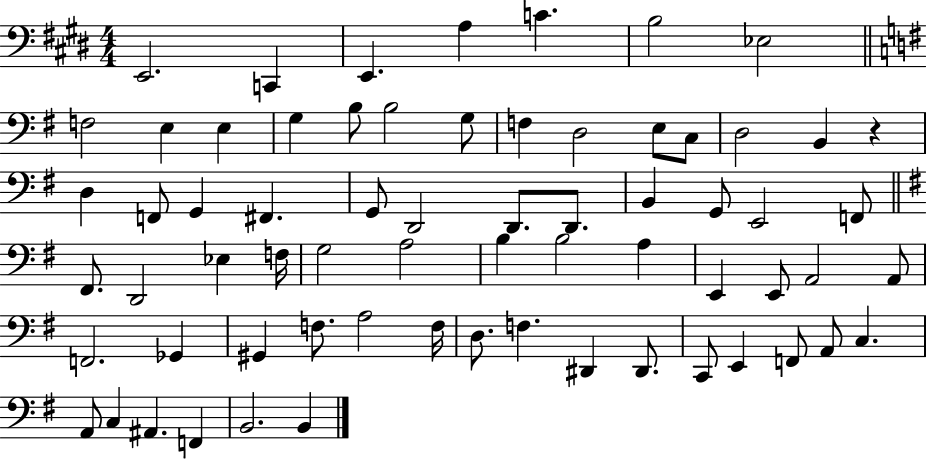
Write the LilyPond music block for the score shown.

{
  \clef bass
  \numericTimeSignature
  \time 4/4
  \key e \major
  e,2. c,4 | e,4. a4 c'4. | b2 ees2 | \bar "||" \break \key e \minor f2 e4 e4 | g4 b8 b2 g8 | f4 d2 e8 c8 | d2 b,4 r4 | \break d4 f,8 g,4 fis,4. | g,8 d,2 d,8. d,8. | b,4 g,8 e,2 f,8 | \bar "||" \break \key e \minor fis,8. d,2 ees4 f16 | g2 a2 | b4 b2 a4 | e,4 e,8 a,2 a,8 | \break f,2. ges,4 | gis,4 f8. a2 f16 | d8. f4. dis,4 dis,8. | c,8 e,4 f,8 a,8 c4. | \break a,8 c4 ais,4. f,4 | b,2. b,4 | \bar "|."
}